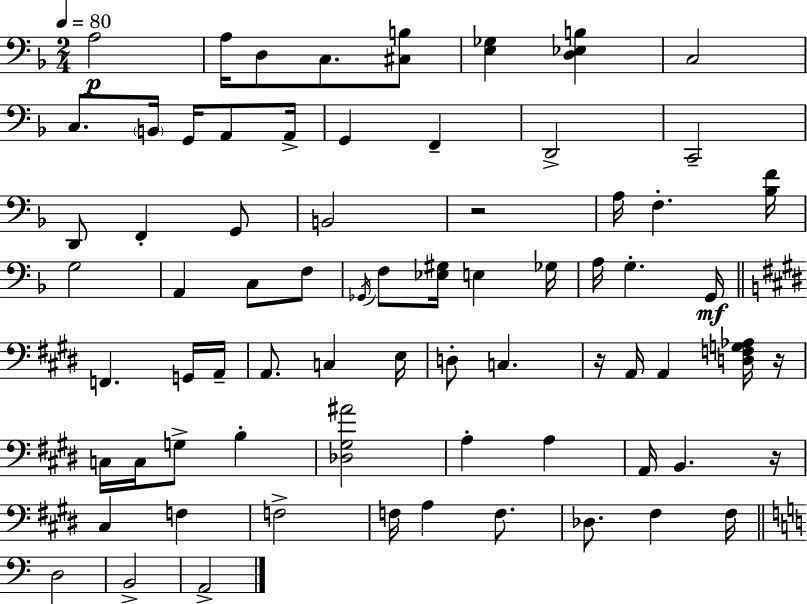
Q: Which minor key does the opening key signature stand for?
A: D minor